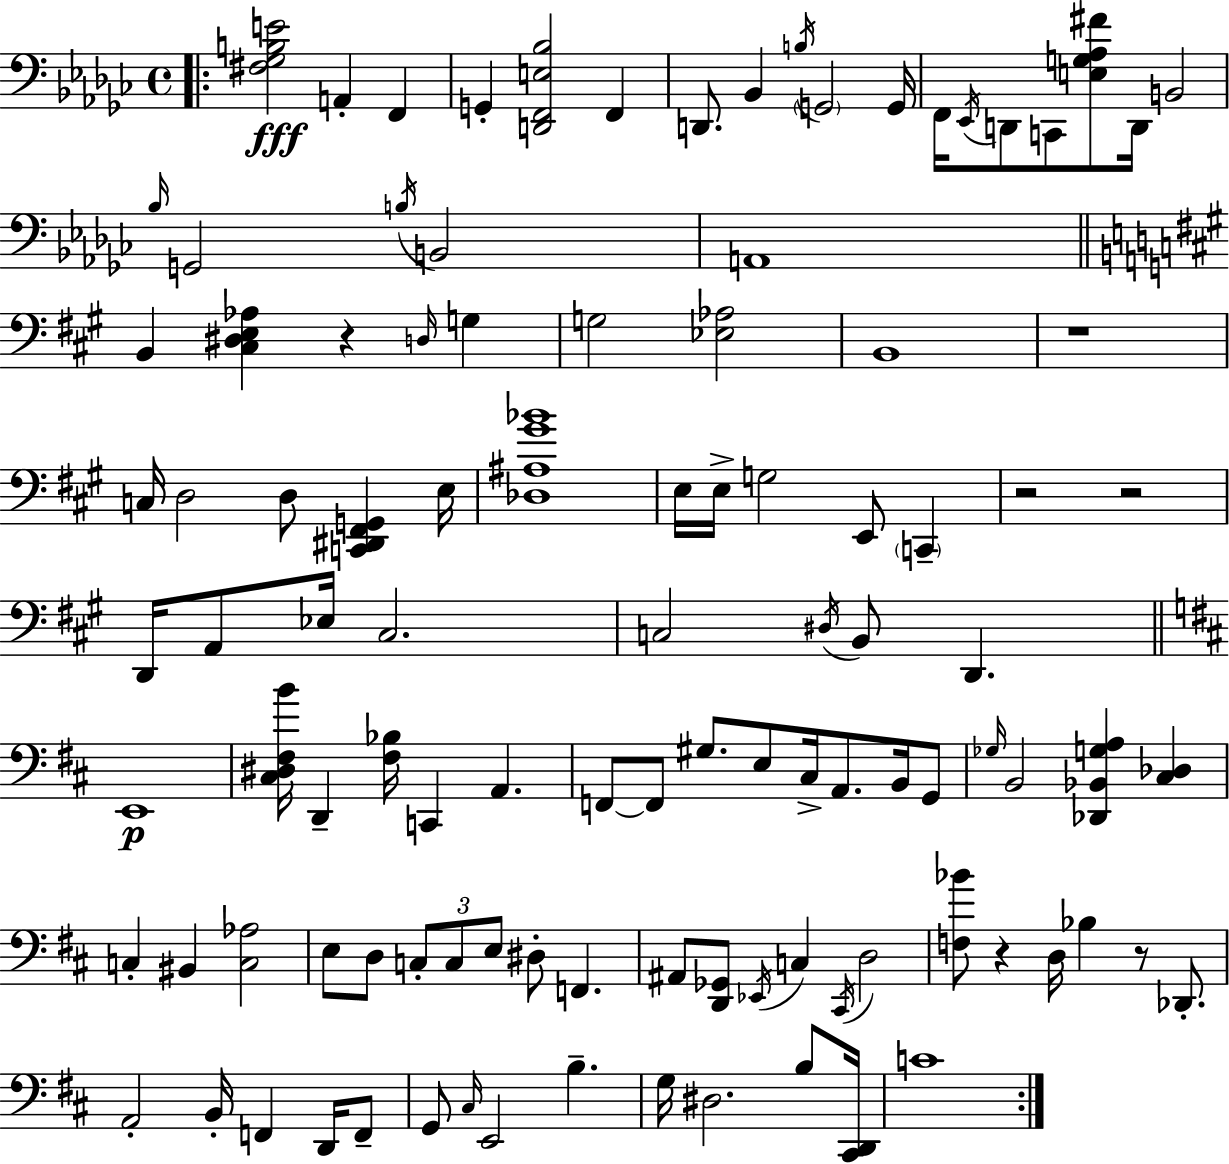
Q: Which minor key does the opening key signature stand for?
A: Eb minor